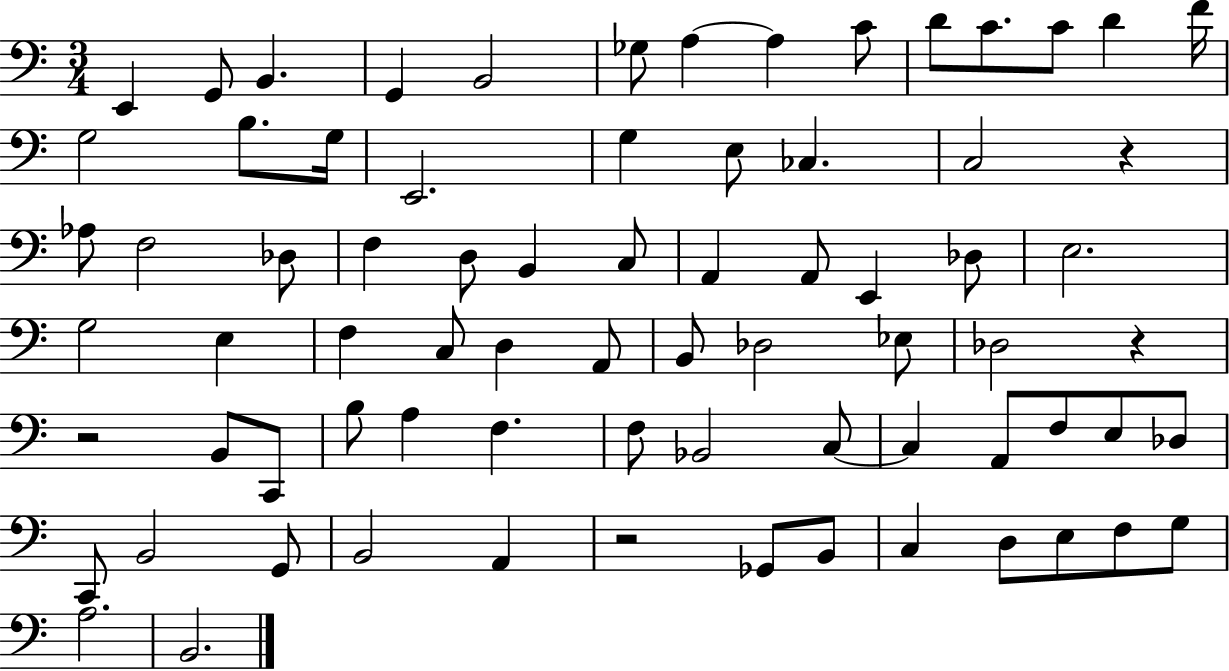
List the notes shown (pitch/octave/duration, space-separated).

E2/q G2/e B2/q. G2/q B2/h Gb3/e A3/q A3/q C4/e D4/e C4/e. C4/e D4/q F4/s G3/h B3/e. G3/s E2/h. G3/q E3/e Cb3/q. C3/h R/q Ab3/e F3/h Db3/e F3/q D3/e B2/q C3/e A2/q A2/e E2/q Db3/e E3/h. G3/h E3/q F3/q C3/e D3/q A2/e B2/e Db3/h Eb3/e Db3/h R/q R/h B2/e C2/e B3/e A3/q F3/q. F3/e Bb2/h C3/e C3/q A2/e F3/e E3/e Db3/e C2/e B2/h G2/e B2/h A2/q R/h Gb2/e B2/e C3/q D3/e E3/e F3/e G3/e A3/h. B2/h.